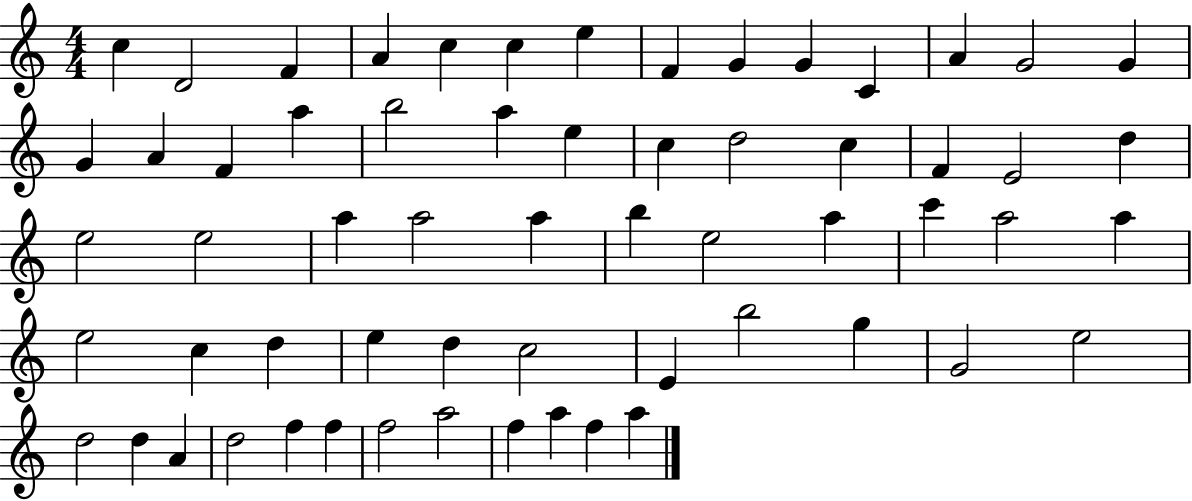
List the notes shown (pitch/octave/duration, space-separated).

C5/q D4/h F4/q A4/q C5/q C5/q E5/q F4/q G4/q G4/q C4/q A4/q G4/h G4/q G4/q A4/q F4/q A5/q B5/h A5/q E5/q C5/q D5/h C5/q F4/q E4/h D5/q E5/h E5/h A5/q A5/h A5/q B5/q E5/h A5/q C6/q A5/h A5/q E5/h C5/q D5/q E5/q D5/q C5/h E4/q B5/h G5/q G4/h E5/h D5/h D5/q A4/q D5/h F5/q F5/q F5/h A5/h F5/q A5/q F5/q A5/q